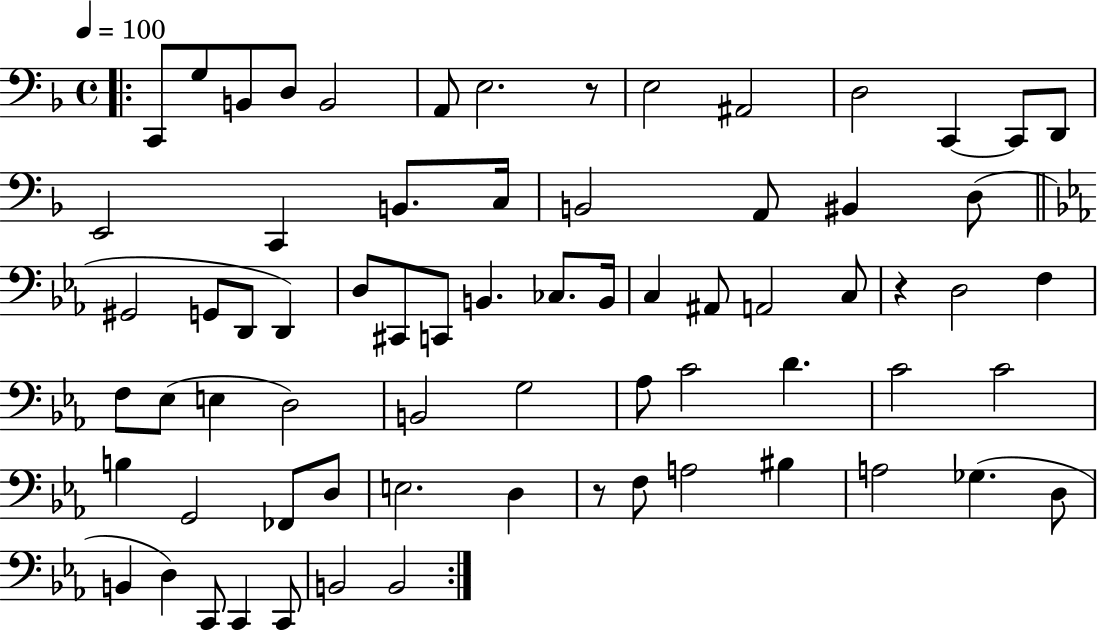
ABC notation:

X:1
T:
M:C
L:1/8
Q:1/4=100
K:F clef=bass
|: C,, G, =B,, D, =B,,4 | A,, E,6 z | E,4 ^A,,4 | D,4 C,,2- C,, D,, |
E,,4 C,,2 =B,,3/2 C,/2 | =B,,4 A,, ^B,,2 (D, ||
K:Cm clef=bass
^G,,4 =G,, D,, D,,2) | D, ^C,, =C,, =B,,3 _C,3/2 =B,,/2 | C,2 ^A,, =A,,4 C, | z2 D,4 F,2 |
F, (E, =E,2 D,4) | =B,,4 G,4 | A, C4 D3 | C4 C4 |
=B,2 G,,4 _F,, D, | =E,6 D,2 | z F, =A,4 ^B,2 | =A,4 (_G,3 D, |
=B,,2 D,2) C,, C,,2 C,, | =B,,4 =B,,4 :|